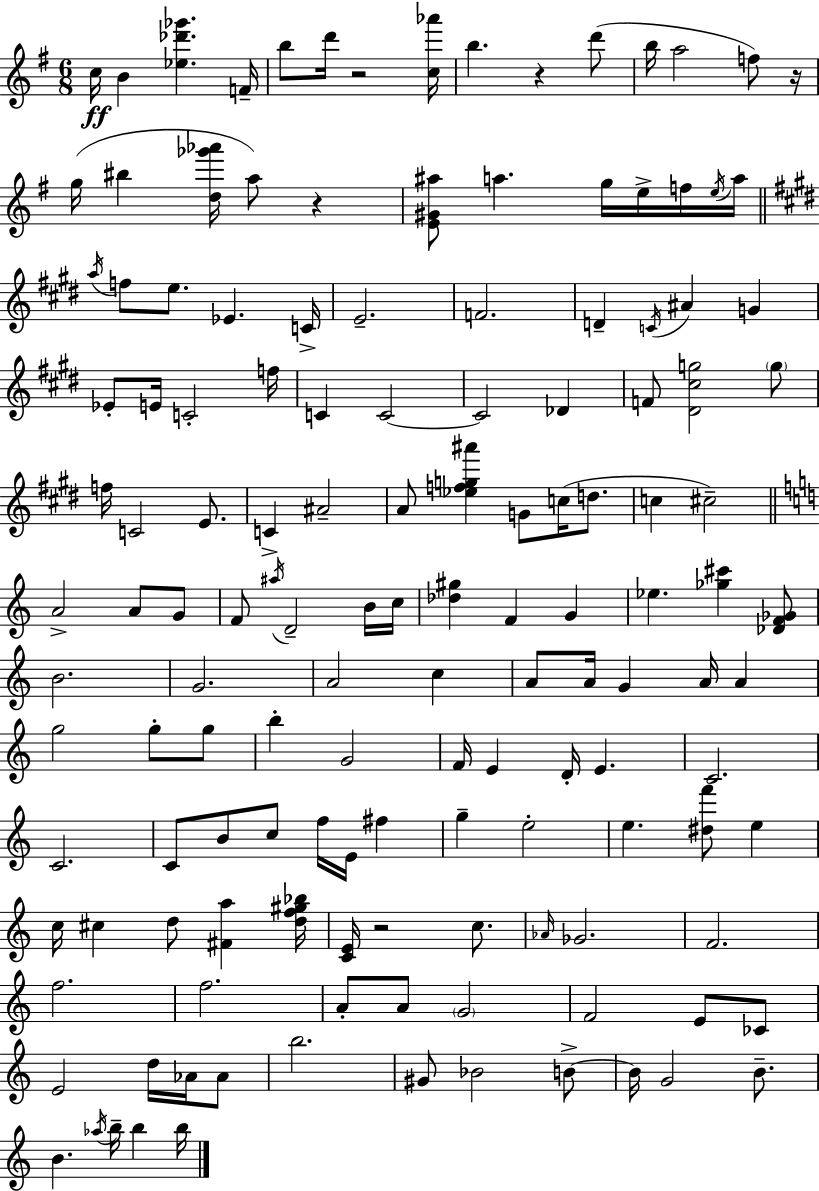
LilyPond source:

{
  \clef treble
  \numericTimeSignature
  \time 6/8
  \key e \minor
  c''16\ff b'4 <ees'' des''' ges'''>4. f'16-- | b''8 d'''16 r2 <c'' aes'''>16 | b''4. r4 d'''8( | b''16 a''2 f''8) r16 | \break g''16( bis''4 <d'' ges''' aes'''>16 a''8) r4 | <e' gis' ais''>8 a''4. g''16 e''16-> f''16 \acciaccatura { e''16 } a''16 | \bar "||" \break \key e \major \acciaccatura { a''16 } f''8 e''8. ees'4. c'16-> | e'2.-- | f'2. | d'4-- \acciaccatura { c'16 } ais'4 g'4 | \break ees'8-. e'16 c'2-. f''16 | c'4 c'2~ | c'2 des'4 | f'8 <dis' cis'' g''>2 \parenthesize g''8 | \break f''16 c'2 e'8. | c'4-> ais'2-- | a'8 <ees'' f'' g'' ais'''>4 g'8 c''16( d''8. | c''4 cis''2--) | \break \bar "||" \break \key a \minor a'2-> a'8 g'8 | f'8 \acciaccatura { ais''16 } d'2-- b'16 c''16 | <des'' gis''>4 f'4 g'4 | ees''4. <ges'' cis'''>4 <des' f' ges'>8 | \break b'2. | g'2. | a'2 c''4 | a'8 a'16 g'4 a'16 a'4 | \break g''2 g''8-. g''8 | b''4-. g'2 | f'16 e'4 d'16-. e'4. | c'2. | \break c'2. | c'8 b'8 c''8 f''16 e'16 fis''4 | g''4-- e''2-. | e''4. <dis'' f'''>8 e''4 | \break c''16 cis''4 d''8 <fis' a''>4 <d'' f'' gis'' bes''>16 | <c' e'>16 r2 c''8. | \grace { aes'16 } ges'2. | f'2. | \break f''2. | f''2. | a'8-. a'8 \parenthesize g'2 | f'2 e'8 ces'8 | \break e'2 d''16 aes'16 aes'8 | b''2. | gis'8 bes'2 b'8->~ | b'16 g'2 b'8.-- | \break b'4. \acciaccatura { aes''16 } b''16-- b''4 b''16 | \bar "|."
}